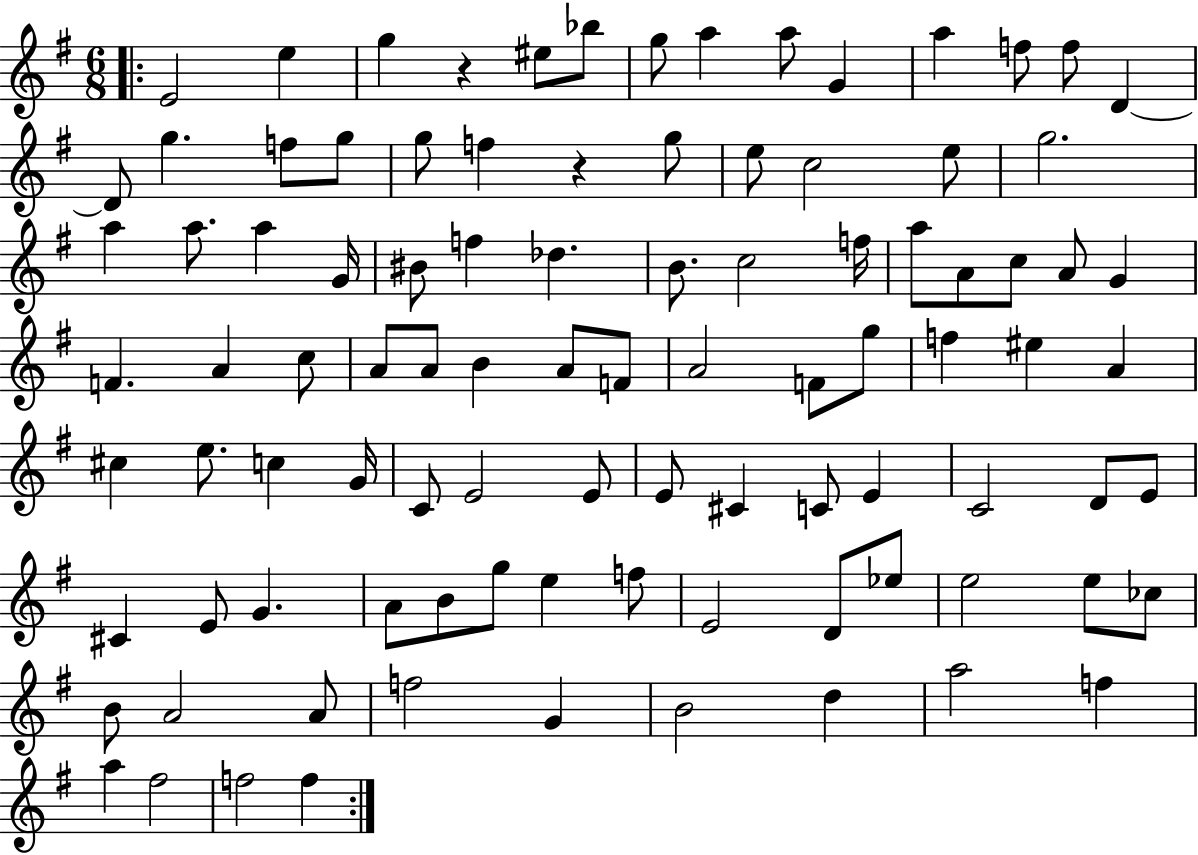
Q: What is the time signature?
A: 6/8